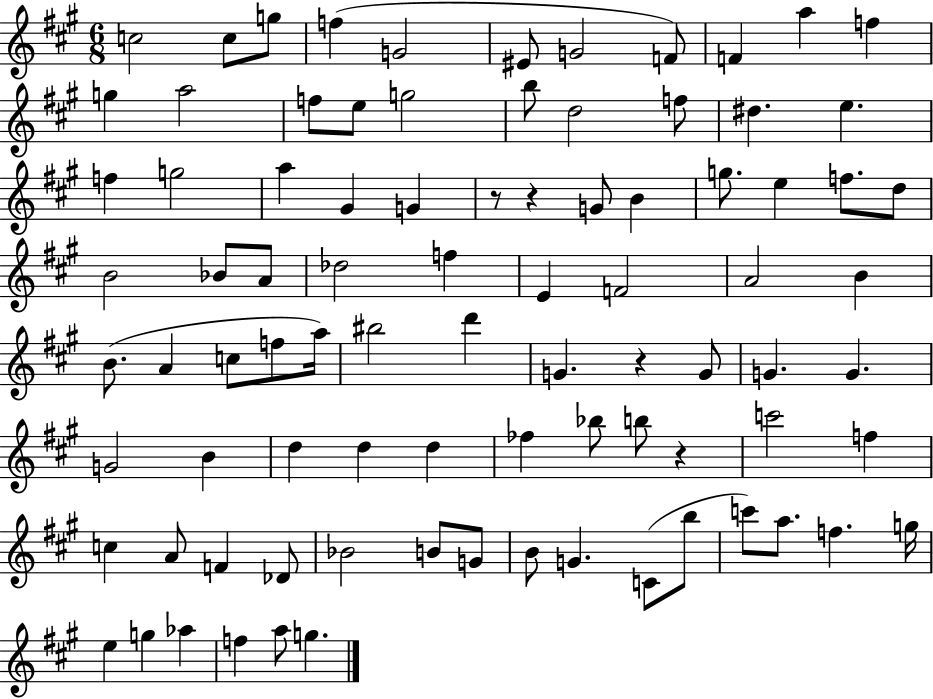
X:1
T:
M:6/8
L:1/8
K:A
=c4 =c =g | (=f2 =G4 | ^E =G4 =F) | =F2 a2 =f2 |
=g2 a4 | =f e =g4 | b d4 =f | ^d3 e3 |
=f2 =g4 | a2 G2 =G2 | z z2 =G B2 | =g3/2 e2 =f3/2 d |
B4 _B A | _d4 =f2 | E2 =F4 | A4 B2 |
(B3/2 A2 =c =f a/2) | ^b4 d'2 | =G3 z2 =G | =G3 =G3 |
=G4 B2 | d2 d2 d2 | _f2 _b =b z2 | =c'4 =f2 |
=c2 A =F2 _D | _B4 =B =G | B =G3 (=C b | =c') a3/2 =f3 =g/2 |
e2 =g2 _a2 | =f2 a =g3 |]